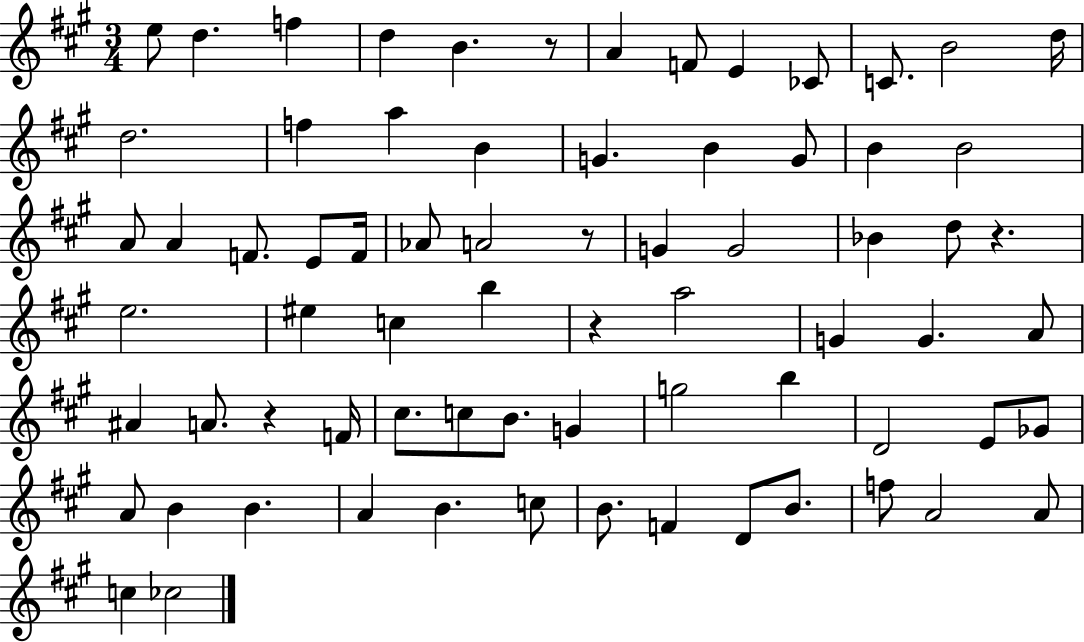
E5/e D5/q. F5/q D5/q B4/q. R/e A4/q F4/e E4/q Cb4/e C4/e. B4/h D5/s D5/h. F5/q A5/q B4/q G4/q. B4/q G4/e B4/q B4/h A4/e A4/q F4/e. E4/e F4/s Ab4/e A4/h R/e G4/q G4/h Bb4/q D5/e R/q. E5/h. E#5/q C5/q B5/q R/q A5/h G4/q G4/q. A4/e A#4/q A4/e. R/q F4/s C#5/e. C5/e B4/e. G4/q G5/h B5/q D4/h E4/e Gb4/e A4/e B4/q B4/q. A4/q B4/q. C5/e B4/e. F4/q D4/e B4/e. F5/e A4/h A4/e C5/q Cb5/h